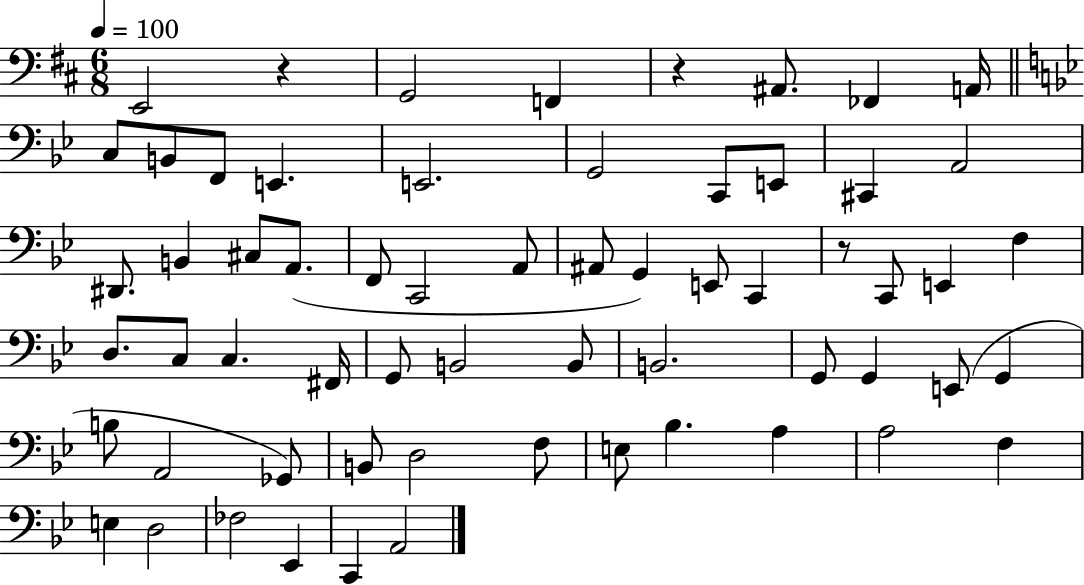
E2/h R/q G2/h F2/q R/q A#2/e. Fb2/q A2/s C3/e B2/e F2/e E2/q. E2/h. G2/h C2/e E2/e C#2/q A2/h D#2/e. B2/q C#3/e A2/e. F2/e C2/h A2/e A#2/e G2/q E2/e C2/q R/e C2/e E2/q F3/q D3/e. C3/e C3/q. F#2/s G2/e B2/h B2/e B2/h. G2/e G2/q E2/e G2/q B3/e A2/h Gb2/e B2/e D3/h F3/e E3/e Bb3/q. A3/q A3/h F3/q E3/q D3/h Fb3/h Eb2/q C2/q A2/h